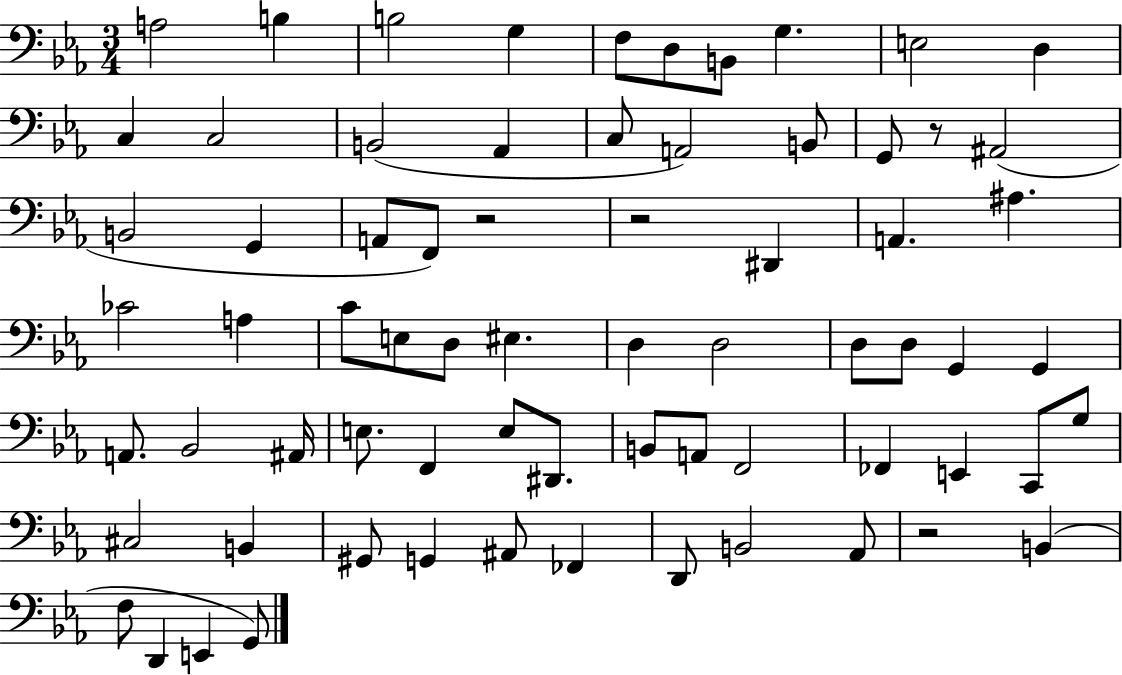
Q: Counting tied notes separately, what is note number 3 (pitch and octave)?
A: B3